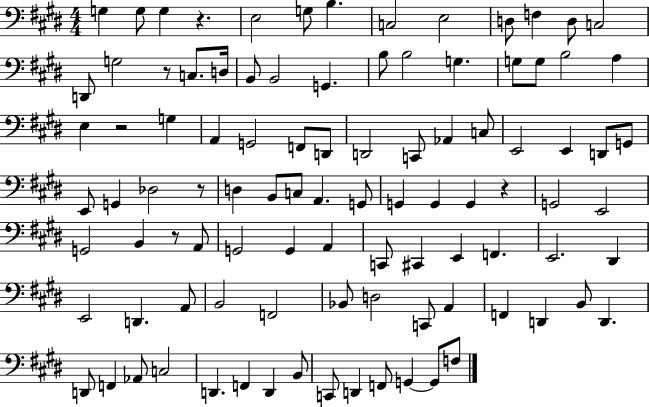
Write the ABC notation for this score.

X:1
T:
M:4/4
L:1/8
K:E clef=bass
=G,2 =G, =G,2 z3 | E,4 =G, B,3 | =C,4 E,4 | =D, =F,2 =D, =C,4 |
=D,, =G,4 z =C,3/2 =D,/2 | B,, B,,4 =G,,3 | B, B,4 =G,3 | =G, =G, B,4 A,2 |
E,2 z4 =G,2 | A,,2 =G,,4 =F,, =D,, | =D,,4 =C,, _A,,2 =C, | E,,4 E,,2 =D,, =G,, |
E,, =G,,2 _D,4 z | =D,2 B,, =C, A,,3 =G,, | =G,,2 =G,,2 =G,,2 z2 | =G,,4 E,,4 |
=G,,4 B,,2 z A,, | =G,,4 =G,,2 A,,2 | =C,, ^C,,2 E,,2 =F,,3 | E,,6 D,,2 |
E,,4 =D,,3 A,, | B,,4 =F,,4 | _B,, =D,4 =C,, A,,2 | =F,,2 =D,,2 B,, =D,,3 |
=D,, =F,,2 _A,, =C,4 | =D,,3 =F,,2 =D,,2 B,, | =C,, =D,,2 =F,, =G,,2- =G,, =F, |]